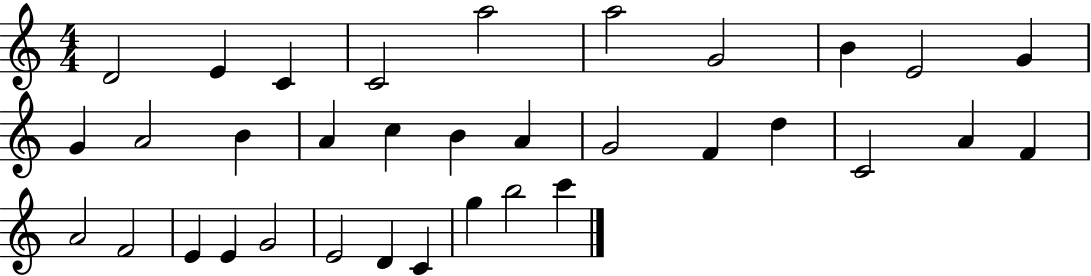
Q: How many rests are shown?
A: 0